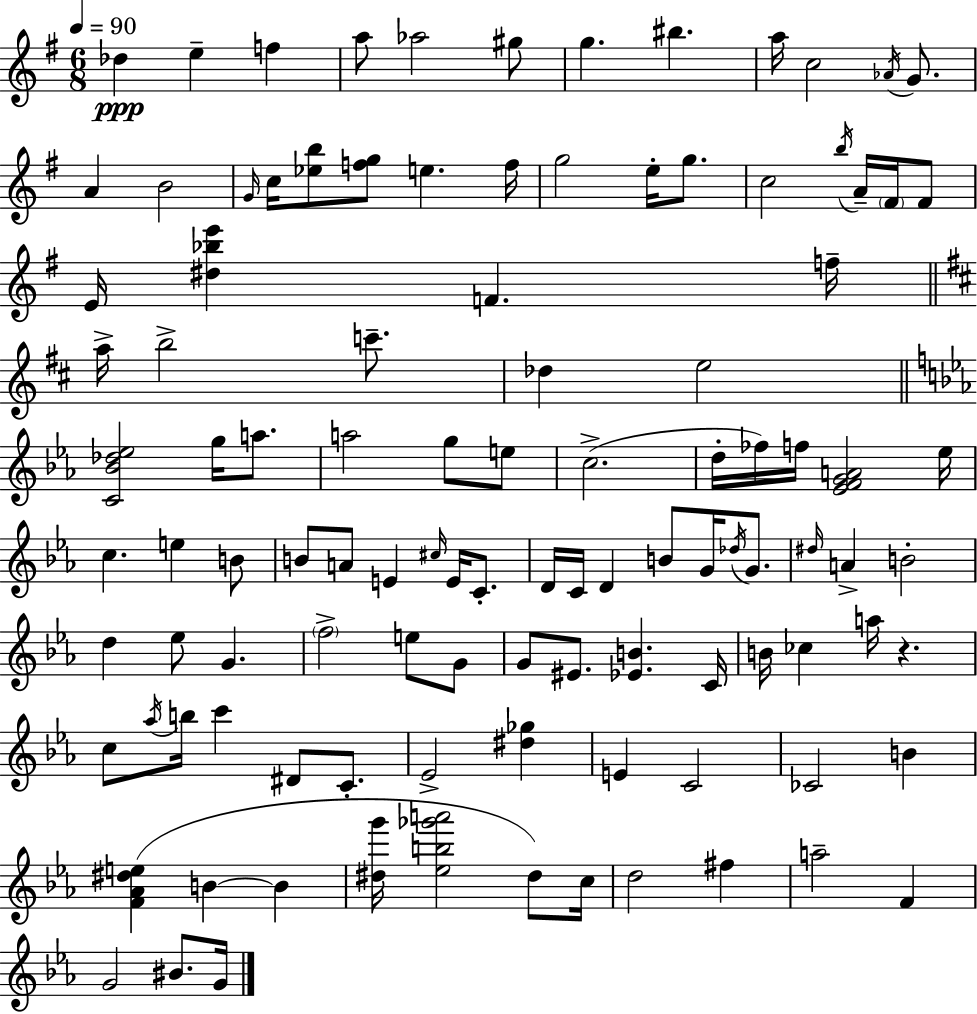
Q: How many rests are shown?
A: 1